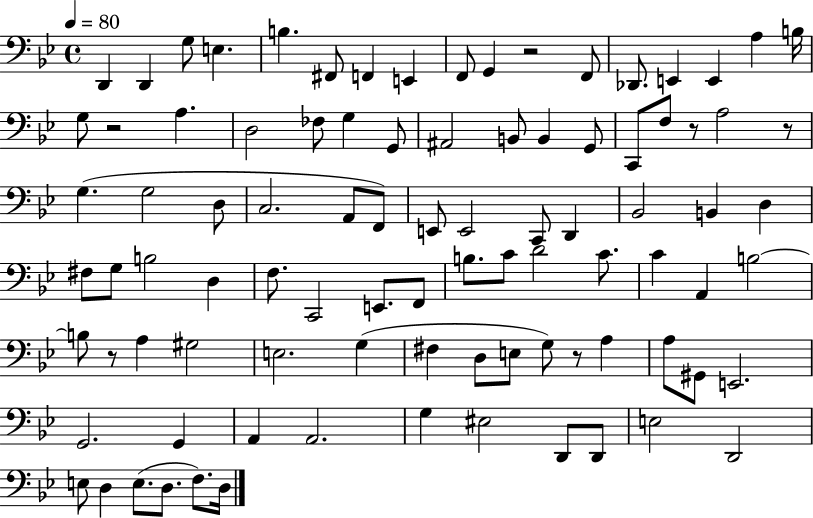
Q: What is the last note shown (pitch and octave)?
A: D3